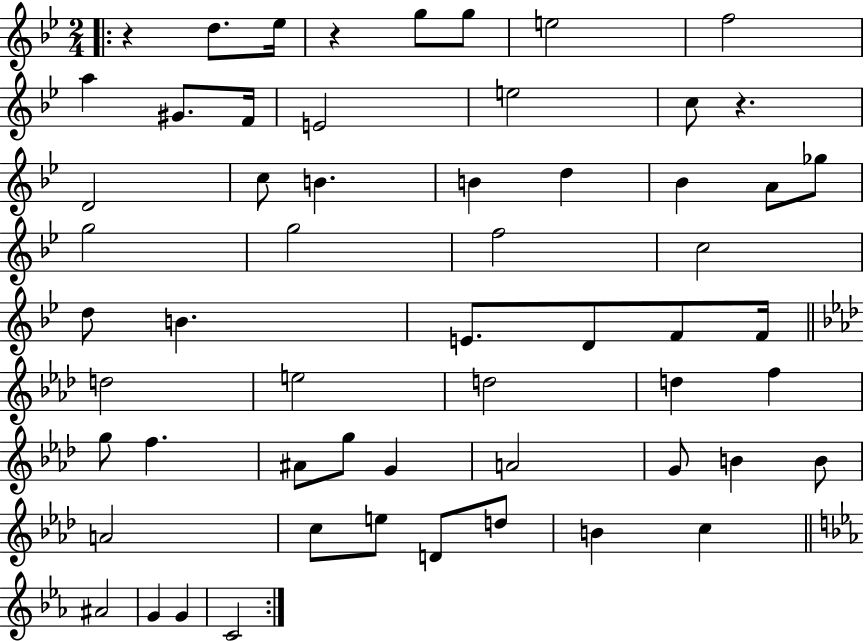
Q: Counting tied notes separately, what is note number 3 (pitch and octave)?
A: G5